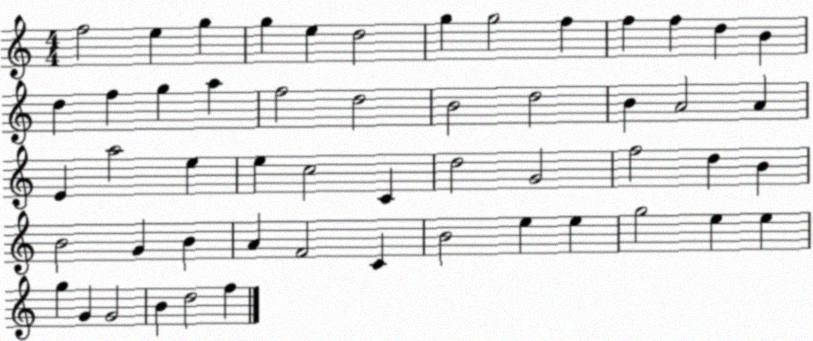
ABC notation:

X:1
T:
M:4/4
L:1/8
K:C
f4 e2 g2 | g2 e2 d4 | g2 g4 f2 | f2 f2 d2 B2 |
d2 f2 g2 a2 | f4 d4 | B4 d4 | B2 A4 A2 |
E2 a4 e2 | e2 c4 C2 | d4 G4 | f4 d2 B2 |
B4 G2 B2 | A2 F4 C2 | B4 e2 e2 | g4 e2 e2 |
g2 G2 G4 | B2 d4 f2 |]